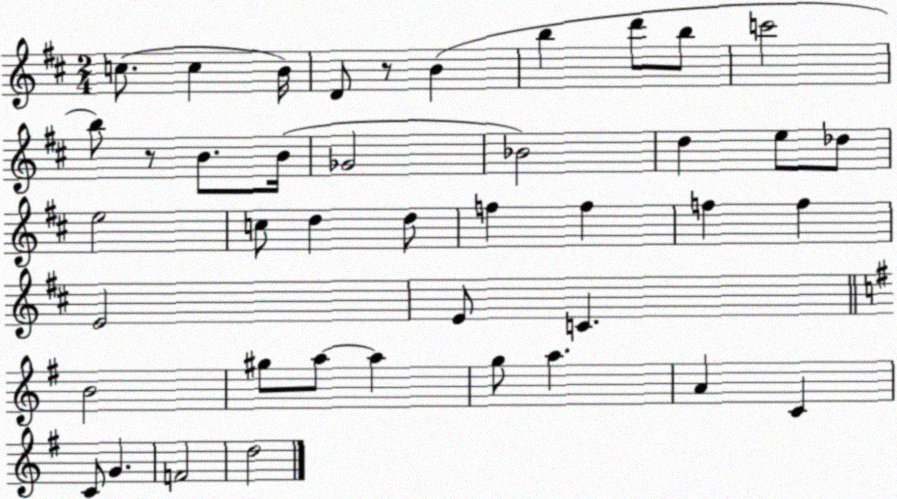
X:1
T:
M:2/4
L:1/8
K:D
(=c3/2 =c2 B/2) | D z (B2 | b2 d' b | =c'4 |
b) z B3/2 (B/2 | _G4 | _B4) | d2 e _d |
e4 | =c d2 d | =f2 =f2 | =f2 =f2 |
E4 | E =C3 ||
K:G
B4 | ^g a- a2 | g a3 | A2 C2 |
C G3 | =F4 | d4 |]